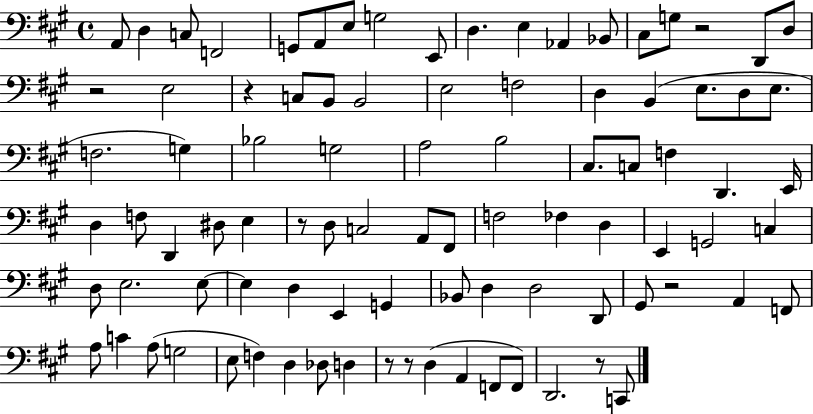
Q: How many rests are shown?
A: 8